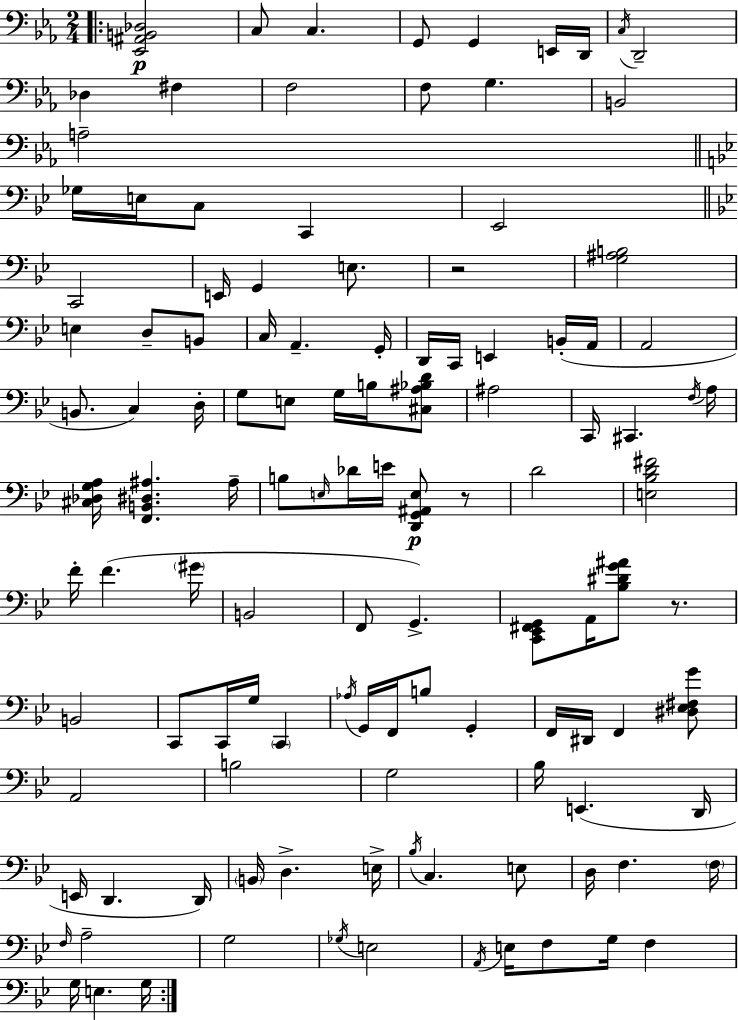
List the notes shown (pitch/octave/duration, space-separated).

[Eb2,A#2,B2,Db3]/h C3/e C3/q. G2/e G2/q E2/s D2/s {C3/s} D2/h Db3/q F#3/q F3/h F3/e G3/q. B2/h A3/h Gb3/s E3/s C3/e C2/q Eb2/h C2/h E2/s G2/q E3/e. R/h [G3,A#3,B3]/h E3/q D3/e B2/e C3/s A2/q. G2/s D2/s C2/s E2/q B2/s A2/s A2/h B2/e. C3/q D3/s G3/e E3/e G3/s B3/s [C#3,A#3,Bb3,D4]/e A#3/h C2/s C#2/q. {F3/s} A3/s [C#3,Db3,G3,A3]/s [F2,B2,D#3,A#3]/q. A#3/s B3/e {E3/s} Db4/s E4/s [D2,G2,A#2,E3]/e R/e D4/h [E3,Bb3,D4,F#4]/h F4/s F4/q. G#4/s B2/h F2/e G2/q. [C2,Eb2,F#2,G2]/e A2/s [Bb3,D#4,G4,A#4]/e R/e. B2/h C2/e C2/s G3/s C2/q {Ab3/s} G2/s F2/s B3/e G2/q F2/s D#2/s F2/q [D#3,Eb3,F#3,G4]/e A2/h B3/h G3/h Bb3/s E2/q. D2/s E2/s D2/q. D2/s B2/s D3/q. E3/s {Bb3/s} C3/q. E3/e D3/s F3/q. F3/s {F3/s} A3/h G3/h {Gb3/s} E3/h {A2/s} E3/s F3/e G3/s F3/q G3/s E3/q. G3/s